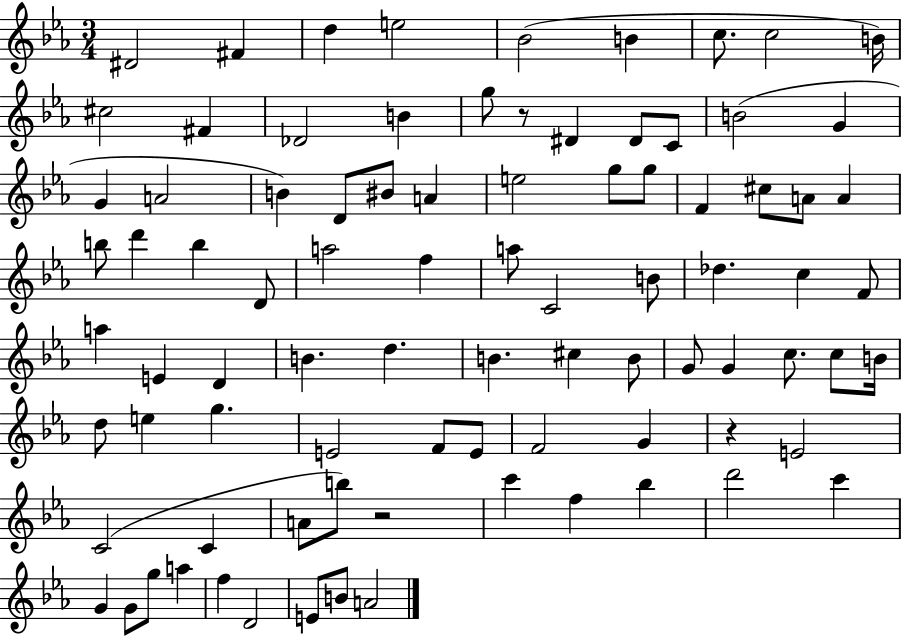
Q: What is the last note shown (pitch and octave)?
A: A4